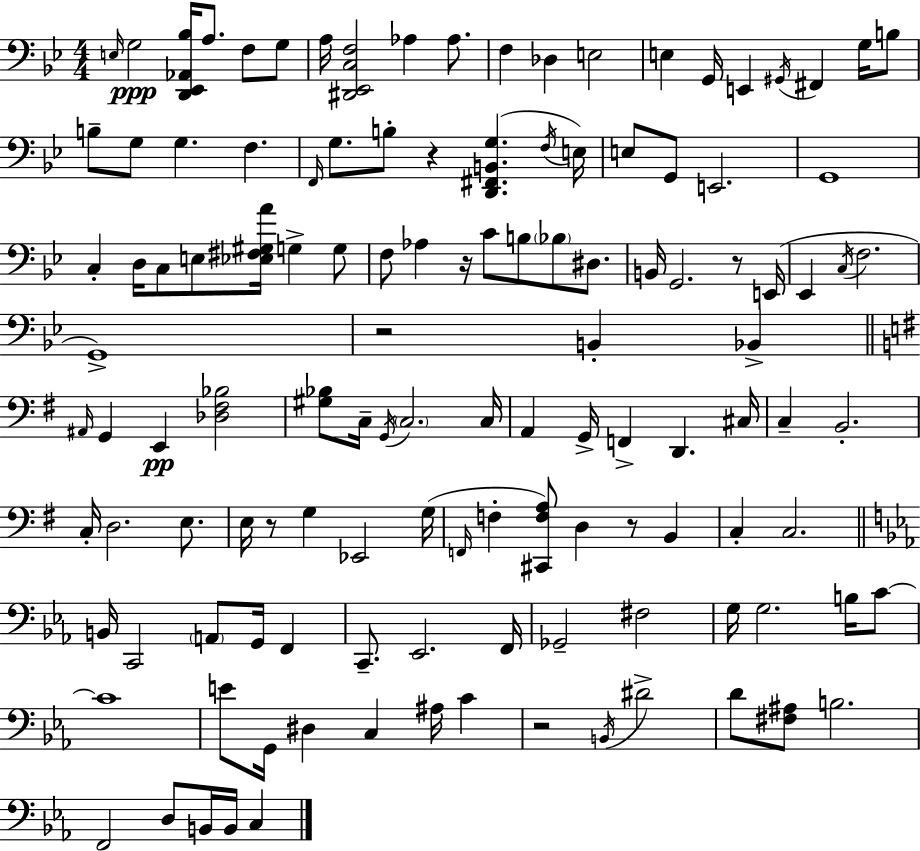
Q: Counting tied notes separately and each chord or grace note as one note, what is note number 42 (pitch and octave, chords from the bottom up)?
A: F3